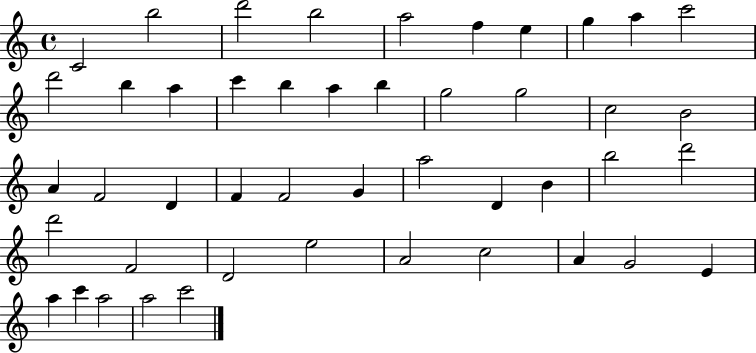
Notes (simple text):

C4/h B5/h D6/h B5/h A5/h F5/q E5/q G5/q A5/q C6/h D6/h B5/q A5/q C6/q B5/q A5/q B5/q G5/h G5/h C5/h B4/h A4/q F4/h D4/q F4/q F4/h G4/q A5/h D4/q B4/q B5/h D6/h D6/h F4/h D4/h E5/h A4/h C5/h A4/q G4/h E4/q A5/q C6/q A5/h A5/h C6/h